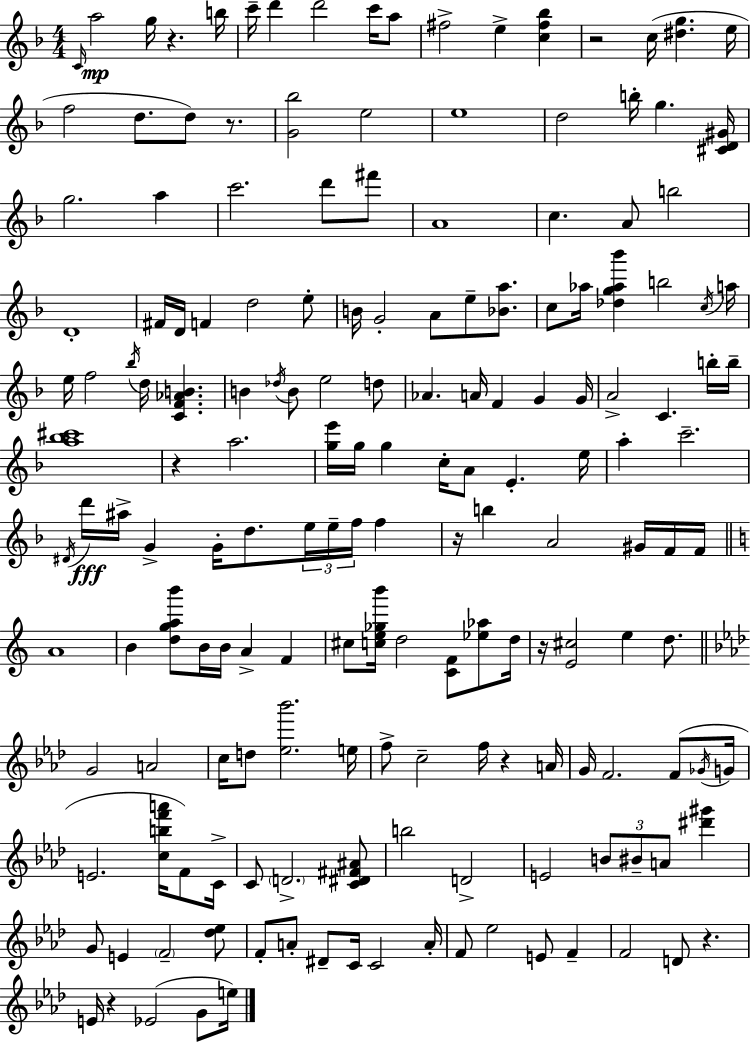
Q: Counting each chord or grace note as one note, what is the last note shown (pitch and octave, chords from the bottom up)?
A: E5